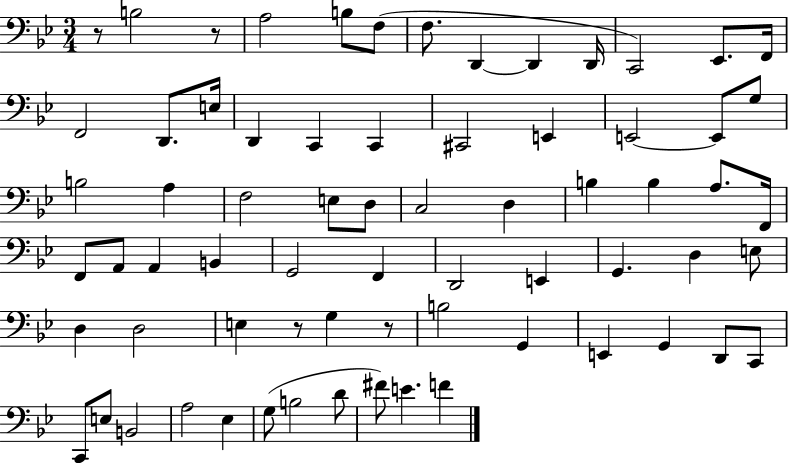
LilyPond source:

{
  \clef bass
  \numericTimeSignature
  \time 3/4
  \key bes \major
  r8 b2 r8 | a2 b8 f8( | f8. d,4~ d,4 d,16 | c,2) ees,8. f,16 | \break f,2 d,8. e16 | d,4 c,4 c,4 | cis,2 e,4 | e,2~ e,8 g8 | \break b2 a4 | f2 e8 d8 | c2 d4 | b4 b4 a8. f,16 | \break f,8 a,8 a,4 b,4 | g,2 f,4 | d,2 e,4 | g,4. d4 e8 | \break d4 d2 | e4 r8 g4 r8 | b2 g,4 | e,4 g,4 d,8 c,8 | \break c,8 e8 b,2 | a2 ees4 | g8( b2 d'8 | fis'8) e'4. f'4 | \break \bar "|."
}